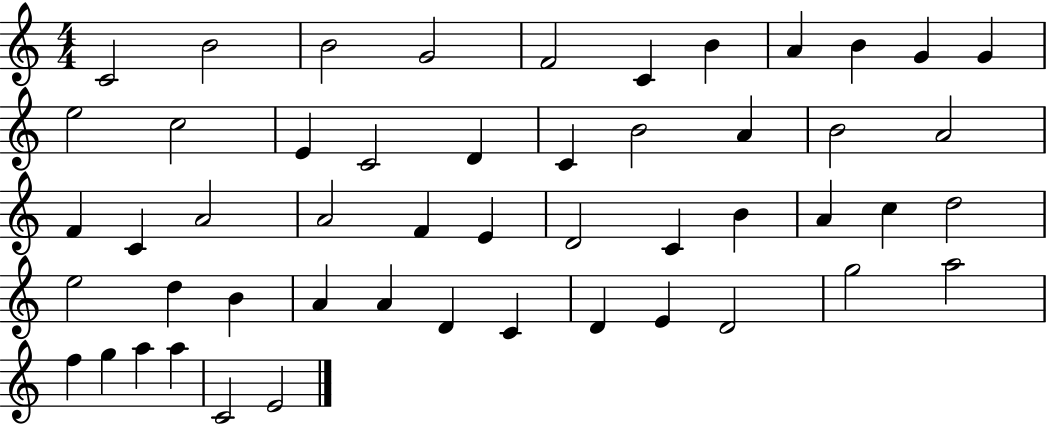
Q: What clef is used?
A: treble